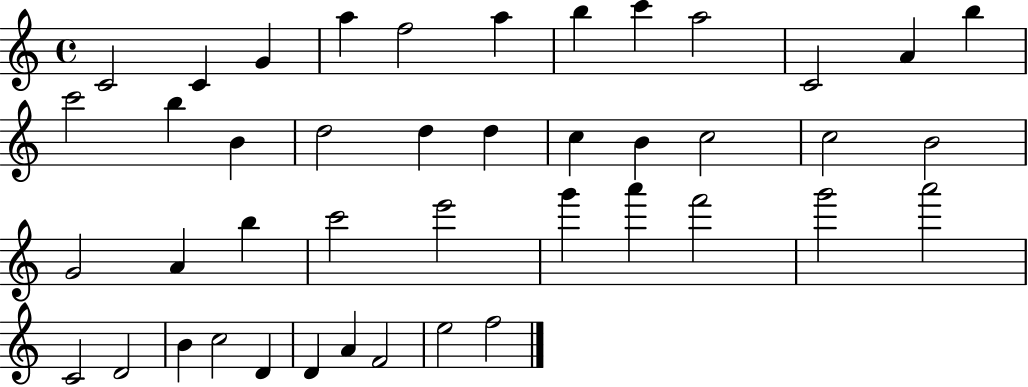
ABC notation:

X:1
T:
M:C
L:1/8
K:C
C4 C2 G2 | a2 f4 a2 | b2 c'2 a4 | C4 A2 b2 |
c'4 b2 B2 | d4 d2 d2 | c2 B2 c4 | c4 B4 |
G4 A2 b2 | c'4 e'4 | g'2 a'2 f'4 | g'4 a'4 |
C4 D4 | B2 c4 D2 | D2 A2 F4 | e4 f4 |]